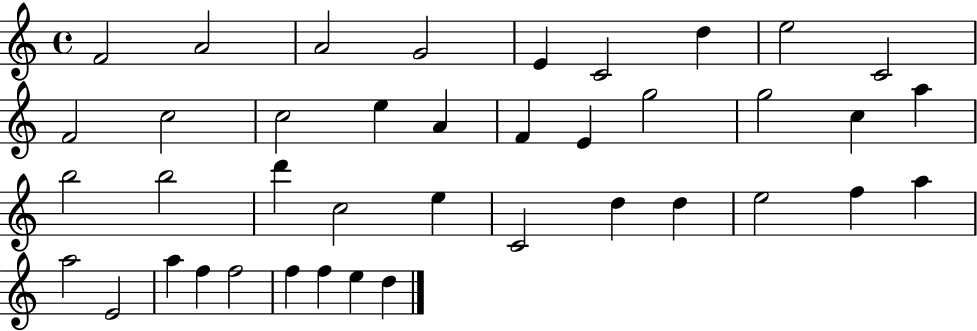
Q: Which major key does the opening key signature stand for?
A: C major